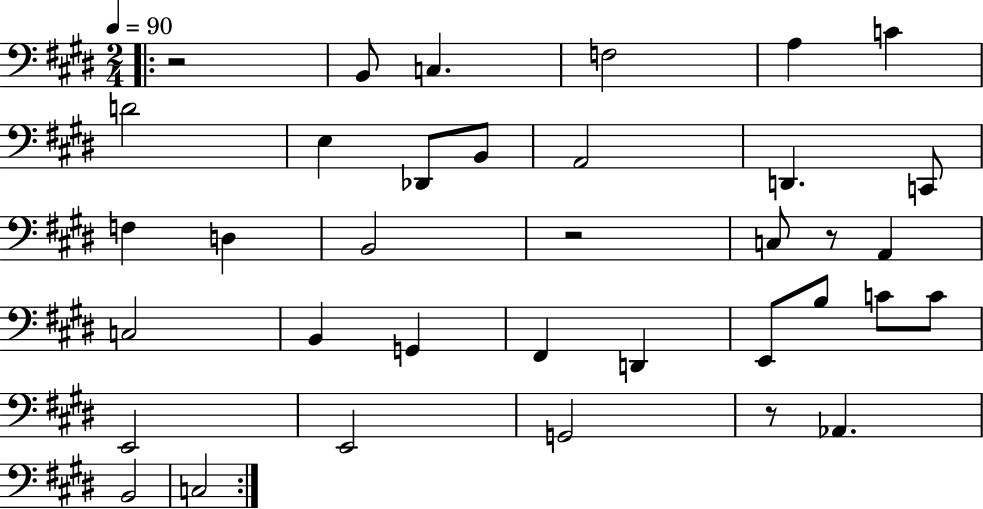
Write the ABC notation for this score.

X:1
T:
M:2/4
L:1/8
Q:1/4=90
K:E clef=bass
|: z4 | B,, =C,3 | =F,4 | A,2 =C2 |
=D4 | E,2 _D,, B,, | A,,4 | =D,,3 =C,, |
=F,2 =D,2 | B,,4 | z4 | =C, z A,,2 |
=C,4 | B,,2 =G,,2 | F,,2 =D,,2 | E,, B, =C =C |
E,,4 | E,,4 | =G,,4 | z _A,,3 |
B,,4 | =C,4 :|